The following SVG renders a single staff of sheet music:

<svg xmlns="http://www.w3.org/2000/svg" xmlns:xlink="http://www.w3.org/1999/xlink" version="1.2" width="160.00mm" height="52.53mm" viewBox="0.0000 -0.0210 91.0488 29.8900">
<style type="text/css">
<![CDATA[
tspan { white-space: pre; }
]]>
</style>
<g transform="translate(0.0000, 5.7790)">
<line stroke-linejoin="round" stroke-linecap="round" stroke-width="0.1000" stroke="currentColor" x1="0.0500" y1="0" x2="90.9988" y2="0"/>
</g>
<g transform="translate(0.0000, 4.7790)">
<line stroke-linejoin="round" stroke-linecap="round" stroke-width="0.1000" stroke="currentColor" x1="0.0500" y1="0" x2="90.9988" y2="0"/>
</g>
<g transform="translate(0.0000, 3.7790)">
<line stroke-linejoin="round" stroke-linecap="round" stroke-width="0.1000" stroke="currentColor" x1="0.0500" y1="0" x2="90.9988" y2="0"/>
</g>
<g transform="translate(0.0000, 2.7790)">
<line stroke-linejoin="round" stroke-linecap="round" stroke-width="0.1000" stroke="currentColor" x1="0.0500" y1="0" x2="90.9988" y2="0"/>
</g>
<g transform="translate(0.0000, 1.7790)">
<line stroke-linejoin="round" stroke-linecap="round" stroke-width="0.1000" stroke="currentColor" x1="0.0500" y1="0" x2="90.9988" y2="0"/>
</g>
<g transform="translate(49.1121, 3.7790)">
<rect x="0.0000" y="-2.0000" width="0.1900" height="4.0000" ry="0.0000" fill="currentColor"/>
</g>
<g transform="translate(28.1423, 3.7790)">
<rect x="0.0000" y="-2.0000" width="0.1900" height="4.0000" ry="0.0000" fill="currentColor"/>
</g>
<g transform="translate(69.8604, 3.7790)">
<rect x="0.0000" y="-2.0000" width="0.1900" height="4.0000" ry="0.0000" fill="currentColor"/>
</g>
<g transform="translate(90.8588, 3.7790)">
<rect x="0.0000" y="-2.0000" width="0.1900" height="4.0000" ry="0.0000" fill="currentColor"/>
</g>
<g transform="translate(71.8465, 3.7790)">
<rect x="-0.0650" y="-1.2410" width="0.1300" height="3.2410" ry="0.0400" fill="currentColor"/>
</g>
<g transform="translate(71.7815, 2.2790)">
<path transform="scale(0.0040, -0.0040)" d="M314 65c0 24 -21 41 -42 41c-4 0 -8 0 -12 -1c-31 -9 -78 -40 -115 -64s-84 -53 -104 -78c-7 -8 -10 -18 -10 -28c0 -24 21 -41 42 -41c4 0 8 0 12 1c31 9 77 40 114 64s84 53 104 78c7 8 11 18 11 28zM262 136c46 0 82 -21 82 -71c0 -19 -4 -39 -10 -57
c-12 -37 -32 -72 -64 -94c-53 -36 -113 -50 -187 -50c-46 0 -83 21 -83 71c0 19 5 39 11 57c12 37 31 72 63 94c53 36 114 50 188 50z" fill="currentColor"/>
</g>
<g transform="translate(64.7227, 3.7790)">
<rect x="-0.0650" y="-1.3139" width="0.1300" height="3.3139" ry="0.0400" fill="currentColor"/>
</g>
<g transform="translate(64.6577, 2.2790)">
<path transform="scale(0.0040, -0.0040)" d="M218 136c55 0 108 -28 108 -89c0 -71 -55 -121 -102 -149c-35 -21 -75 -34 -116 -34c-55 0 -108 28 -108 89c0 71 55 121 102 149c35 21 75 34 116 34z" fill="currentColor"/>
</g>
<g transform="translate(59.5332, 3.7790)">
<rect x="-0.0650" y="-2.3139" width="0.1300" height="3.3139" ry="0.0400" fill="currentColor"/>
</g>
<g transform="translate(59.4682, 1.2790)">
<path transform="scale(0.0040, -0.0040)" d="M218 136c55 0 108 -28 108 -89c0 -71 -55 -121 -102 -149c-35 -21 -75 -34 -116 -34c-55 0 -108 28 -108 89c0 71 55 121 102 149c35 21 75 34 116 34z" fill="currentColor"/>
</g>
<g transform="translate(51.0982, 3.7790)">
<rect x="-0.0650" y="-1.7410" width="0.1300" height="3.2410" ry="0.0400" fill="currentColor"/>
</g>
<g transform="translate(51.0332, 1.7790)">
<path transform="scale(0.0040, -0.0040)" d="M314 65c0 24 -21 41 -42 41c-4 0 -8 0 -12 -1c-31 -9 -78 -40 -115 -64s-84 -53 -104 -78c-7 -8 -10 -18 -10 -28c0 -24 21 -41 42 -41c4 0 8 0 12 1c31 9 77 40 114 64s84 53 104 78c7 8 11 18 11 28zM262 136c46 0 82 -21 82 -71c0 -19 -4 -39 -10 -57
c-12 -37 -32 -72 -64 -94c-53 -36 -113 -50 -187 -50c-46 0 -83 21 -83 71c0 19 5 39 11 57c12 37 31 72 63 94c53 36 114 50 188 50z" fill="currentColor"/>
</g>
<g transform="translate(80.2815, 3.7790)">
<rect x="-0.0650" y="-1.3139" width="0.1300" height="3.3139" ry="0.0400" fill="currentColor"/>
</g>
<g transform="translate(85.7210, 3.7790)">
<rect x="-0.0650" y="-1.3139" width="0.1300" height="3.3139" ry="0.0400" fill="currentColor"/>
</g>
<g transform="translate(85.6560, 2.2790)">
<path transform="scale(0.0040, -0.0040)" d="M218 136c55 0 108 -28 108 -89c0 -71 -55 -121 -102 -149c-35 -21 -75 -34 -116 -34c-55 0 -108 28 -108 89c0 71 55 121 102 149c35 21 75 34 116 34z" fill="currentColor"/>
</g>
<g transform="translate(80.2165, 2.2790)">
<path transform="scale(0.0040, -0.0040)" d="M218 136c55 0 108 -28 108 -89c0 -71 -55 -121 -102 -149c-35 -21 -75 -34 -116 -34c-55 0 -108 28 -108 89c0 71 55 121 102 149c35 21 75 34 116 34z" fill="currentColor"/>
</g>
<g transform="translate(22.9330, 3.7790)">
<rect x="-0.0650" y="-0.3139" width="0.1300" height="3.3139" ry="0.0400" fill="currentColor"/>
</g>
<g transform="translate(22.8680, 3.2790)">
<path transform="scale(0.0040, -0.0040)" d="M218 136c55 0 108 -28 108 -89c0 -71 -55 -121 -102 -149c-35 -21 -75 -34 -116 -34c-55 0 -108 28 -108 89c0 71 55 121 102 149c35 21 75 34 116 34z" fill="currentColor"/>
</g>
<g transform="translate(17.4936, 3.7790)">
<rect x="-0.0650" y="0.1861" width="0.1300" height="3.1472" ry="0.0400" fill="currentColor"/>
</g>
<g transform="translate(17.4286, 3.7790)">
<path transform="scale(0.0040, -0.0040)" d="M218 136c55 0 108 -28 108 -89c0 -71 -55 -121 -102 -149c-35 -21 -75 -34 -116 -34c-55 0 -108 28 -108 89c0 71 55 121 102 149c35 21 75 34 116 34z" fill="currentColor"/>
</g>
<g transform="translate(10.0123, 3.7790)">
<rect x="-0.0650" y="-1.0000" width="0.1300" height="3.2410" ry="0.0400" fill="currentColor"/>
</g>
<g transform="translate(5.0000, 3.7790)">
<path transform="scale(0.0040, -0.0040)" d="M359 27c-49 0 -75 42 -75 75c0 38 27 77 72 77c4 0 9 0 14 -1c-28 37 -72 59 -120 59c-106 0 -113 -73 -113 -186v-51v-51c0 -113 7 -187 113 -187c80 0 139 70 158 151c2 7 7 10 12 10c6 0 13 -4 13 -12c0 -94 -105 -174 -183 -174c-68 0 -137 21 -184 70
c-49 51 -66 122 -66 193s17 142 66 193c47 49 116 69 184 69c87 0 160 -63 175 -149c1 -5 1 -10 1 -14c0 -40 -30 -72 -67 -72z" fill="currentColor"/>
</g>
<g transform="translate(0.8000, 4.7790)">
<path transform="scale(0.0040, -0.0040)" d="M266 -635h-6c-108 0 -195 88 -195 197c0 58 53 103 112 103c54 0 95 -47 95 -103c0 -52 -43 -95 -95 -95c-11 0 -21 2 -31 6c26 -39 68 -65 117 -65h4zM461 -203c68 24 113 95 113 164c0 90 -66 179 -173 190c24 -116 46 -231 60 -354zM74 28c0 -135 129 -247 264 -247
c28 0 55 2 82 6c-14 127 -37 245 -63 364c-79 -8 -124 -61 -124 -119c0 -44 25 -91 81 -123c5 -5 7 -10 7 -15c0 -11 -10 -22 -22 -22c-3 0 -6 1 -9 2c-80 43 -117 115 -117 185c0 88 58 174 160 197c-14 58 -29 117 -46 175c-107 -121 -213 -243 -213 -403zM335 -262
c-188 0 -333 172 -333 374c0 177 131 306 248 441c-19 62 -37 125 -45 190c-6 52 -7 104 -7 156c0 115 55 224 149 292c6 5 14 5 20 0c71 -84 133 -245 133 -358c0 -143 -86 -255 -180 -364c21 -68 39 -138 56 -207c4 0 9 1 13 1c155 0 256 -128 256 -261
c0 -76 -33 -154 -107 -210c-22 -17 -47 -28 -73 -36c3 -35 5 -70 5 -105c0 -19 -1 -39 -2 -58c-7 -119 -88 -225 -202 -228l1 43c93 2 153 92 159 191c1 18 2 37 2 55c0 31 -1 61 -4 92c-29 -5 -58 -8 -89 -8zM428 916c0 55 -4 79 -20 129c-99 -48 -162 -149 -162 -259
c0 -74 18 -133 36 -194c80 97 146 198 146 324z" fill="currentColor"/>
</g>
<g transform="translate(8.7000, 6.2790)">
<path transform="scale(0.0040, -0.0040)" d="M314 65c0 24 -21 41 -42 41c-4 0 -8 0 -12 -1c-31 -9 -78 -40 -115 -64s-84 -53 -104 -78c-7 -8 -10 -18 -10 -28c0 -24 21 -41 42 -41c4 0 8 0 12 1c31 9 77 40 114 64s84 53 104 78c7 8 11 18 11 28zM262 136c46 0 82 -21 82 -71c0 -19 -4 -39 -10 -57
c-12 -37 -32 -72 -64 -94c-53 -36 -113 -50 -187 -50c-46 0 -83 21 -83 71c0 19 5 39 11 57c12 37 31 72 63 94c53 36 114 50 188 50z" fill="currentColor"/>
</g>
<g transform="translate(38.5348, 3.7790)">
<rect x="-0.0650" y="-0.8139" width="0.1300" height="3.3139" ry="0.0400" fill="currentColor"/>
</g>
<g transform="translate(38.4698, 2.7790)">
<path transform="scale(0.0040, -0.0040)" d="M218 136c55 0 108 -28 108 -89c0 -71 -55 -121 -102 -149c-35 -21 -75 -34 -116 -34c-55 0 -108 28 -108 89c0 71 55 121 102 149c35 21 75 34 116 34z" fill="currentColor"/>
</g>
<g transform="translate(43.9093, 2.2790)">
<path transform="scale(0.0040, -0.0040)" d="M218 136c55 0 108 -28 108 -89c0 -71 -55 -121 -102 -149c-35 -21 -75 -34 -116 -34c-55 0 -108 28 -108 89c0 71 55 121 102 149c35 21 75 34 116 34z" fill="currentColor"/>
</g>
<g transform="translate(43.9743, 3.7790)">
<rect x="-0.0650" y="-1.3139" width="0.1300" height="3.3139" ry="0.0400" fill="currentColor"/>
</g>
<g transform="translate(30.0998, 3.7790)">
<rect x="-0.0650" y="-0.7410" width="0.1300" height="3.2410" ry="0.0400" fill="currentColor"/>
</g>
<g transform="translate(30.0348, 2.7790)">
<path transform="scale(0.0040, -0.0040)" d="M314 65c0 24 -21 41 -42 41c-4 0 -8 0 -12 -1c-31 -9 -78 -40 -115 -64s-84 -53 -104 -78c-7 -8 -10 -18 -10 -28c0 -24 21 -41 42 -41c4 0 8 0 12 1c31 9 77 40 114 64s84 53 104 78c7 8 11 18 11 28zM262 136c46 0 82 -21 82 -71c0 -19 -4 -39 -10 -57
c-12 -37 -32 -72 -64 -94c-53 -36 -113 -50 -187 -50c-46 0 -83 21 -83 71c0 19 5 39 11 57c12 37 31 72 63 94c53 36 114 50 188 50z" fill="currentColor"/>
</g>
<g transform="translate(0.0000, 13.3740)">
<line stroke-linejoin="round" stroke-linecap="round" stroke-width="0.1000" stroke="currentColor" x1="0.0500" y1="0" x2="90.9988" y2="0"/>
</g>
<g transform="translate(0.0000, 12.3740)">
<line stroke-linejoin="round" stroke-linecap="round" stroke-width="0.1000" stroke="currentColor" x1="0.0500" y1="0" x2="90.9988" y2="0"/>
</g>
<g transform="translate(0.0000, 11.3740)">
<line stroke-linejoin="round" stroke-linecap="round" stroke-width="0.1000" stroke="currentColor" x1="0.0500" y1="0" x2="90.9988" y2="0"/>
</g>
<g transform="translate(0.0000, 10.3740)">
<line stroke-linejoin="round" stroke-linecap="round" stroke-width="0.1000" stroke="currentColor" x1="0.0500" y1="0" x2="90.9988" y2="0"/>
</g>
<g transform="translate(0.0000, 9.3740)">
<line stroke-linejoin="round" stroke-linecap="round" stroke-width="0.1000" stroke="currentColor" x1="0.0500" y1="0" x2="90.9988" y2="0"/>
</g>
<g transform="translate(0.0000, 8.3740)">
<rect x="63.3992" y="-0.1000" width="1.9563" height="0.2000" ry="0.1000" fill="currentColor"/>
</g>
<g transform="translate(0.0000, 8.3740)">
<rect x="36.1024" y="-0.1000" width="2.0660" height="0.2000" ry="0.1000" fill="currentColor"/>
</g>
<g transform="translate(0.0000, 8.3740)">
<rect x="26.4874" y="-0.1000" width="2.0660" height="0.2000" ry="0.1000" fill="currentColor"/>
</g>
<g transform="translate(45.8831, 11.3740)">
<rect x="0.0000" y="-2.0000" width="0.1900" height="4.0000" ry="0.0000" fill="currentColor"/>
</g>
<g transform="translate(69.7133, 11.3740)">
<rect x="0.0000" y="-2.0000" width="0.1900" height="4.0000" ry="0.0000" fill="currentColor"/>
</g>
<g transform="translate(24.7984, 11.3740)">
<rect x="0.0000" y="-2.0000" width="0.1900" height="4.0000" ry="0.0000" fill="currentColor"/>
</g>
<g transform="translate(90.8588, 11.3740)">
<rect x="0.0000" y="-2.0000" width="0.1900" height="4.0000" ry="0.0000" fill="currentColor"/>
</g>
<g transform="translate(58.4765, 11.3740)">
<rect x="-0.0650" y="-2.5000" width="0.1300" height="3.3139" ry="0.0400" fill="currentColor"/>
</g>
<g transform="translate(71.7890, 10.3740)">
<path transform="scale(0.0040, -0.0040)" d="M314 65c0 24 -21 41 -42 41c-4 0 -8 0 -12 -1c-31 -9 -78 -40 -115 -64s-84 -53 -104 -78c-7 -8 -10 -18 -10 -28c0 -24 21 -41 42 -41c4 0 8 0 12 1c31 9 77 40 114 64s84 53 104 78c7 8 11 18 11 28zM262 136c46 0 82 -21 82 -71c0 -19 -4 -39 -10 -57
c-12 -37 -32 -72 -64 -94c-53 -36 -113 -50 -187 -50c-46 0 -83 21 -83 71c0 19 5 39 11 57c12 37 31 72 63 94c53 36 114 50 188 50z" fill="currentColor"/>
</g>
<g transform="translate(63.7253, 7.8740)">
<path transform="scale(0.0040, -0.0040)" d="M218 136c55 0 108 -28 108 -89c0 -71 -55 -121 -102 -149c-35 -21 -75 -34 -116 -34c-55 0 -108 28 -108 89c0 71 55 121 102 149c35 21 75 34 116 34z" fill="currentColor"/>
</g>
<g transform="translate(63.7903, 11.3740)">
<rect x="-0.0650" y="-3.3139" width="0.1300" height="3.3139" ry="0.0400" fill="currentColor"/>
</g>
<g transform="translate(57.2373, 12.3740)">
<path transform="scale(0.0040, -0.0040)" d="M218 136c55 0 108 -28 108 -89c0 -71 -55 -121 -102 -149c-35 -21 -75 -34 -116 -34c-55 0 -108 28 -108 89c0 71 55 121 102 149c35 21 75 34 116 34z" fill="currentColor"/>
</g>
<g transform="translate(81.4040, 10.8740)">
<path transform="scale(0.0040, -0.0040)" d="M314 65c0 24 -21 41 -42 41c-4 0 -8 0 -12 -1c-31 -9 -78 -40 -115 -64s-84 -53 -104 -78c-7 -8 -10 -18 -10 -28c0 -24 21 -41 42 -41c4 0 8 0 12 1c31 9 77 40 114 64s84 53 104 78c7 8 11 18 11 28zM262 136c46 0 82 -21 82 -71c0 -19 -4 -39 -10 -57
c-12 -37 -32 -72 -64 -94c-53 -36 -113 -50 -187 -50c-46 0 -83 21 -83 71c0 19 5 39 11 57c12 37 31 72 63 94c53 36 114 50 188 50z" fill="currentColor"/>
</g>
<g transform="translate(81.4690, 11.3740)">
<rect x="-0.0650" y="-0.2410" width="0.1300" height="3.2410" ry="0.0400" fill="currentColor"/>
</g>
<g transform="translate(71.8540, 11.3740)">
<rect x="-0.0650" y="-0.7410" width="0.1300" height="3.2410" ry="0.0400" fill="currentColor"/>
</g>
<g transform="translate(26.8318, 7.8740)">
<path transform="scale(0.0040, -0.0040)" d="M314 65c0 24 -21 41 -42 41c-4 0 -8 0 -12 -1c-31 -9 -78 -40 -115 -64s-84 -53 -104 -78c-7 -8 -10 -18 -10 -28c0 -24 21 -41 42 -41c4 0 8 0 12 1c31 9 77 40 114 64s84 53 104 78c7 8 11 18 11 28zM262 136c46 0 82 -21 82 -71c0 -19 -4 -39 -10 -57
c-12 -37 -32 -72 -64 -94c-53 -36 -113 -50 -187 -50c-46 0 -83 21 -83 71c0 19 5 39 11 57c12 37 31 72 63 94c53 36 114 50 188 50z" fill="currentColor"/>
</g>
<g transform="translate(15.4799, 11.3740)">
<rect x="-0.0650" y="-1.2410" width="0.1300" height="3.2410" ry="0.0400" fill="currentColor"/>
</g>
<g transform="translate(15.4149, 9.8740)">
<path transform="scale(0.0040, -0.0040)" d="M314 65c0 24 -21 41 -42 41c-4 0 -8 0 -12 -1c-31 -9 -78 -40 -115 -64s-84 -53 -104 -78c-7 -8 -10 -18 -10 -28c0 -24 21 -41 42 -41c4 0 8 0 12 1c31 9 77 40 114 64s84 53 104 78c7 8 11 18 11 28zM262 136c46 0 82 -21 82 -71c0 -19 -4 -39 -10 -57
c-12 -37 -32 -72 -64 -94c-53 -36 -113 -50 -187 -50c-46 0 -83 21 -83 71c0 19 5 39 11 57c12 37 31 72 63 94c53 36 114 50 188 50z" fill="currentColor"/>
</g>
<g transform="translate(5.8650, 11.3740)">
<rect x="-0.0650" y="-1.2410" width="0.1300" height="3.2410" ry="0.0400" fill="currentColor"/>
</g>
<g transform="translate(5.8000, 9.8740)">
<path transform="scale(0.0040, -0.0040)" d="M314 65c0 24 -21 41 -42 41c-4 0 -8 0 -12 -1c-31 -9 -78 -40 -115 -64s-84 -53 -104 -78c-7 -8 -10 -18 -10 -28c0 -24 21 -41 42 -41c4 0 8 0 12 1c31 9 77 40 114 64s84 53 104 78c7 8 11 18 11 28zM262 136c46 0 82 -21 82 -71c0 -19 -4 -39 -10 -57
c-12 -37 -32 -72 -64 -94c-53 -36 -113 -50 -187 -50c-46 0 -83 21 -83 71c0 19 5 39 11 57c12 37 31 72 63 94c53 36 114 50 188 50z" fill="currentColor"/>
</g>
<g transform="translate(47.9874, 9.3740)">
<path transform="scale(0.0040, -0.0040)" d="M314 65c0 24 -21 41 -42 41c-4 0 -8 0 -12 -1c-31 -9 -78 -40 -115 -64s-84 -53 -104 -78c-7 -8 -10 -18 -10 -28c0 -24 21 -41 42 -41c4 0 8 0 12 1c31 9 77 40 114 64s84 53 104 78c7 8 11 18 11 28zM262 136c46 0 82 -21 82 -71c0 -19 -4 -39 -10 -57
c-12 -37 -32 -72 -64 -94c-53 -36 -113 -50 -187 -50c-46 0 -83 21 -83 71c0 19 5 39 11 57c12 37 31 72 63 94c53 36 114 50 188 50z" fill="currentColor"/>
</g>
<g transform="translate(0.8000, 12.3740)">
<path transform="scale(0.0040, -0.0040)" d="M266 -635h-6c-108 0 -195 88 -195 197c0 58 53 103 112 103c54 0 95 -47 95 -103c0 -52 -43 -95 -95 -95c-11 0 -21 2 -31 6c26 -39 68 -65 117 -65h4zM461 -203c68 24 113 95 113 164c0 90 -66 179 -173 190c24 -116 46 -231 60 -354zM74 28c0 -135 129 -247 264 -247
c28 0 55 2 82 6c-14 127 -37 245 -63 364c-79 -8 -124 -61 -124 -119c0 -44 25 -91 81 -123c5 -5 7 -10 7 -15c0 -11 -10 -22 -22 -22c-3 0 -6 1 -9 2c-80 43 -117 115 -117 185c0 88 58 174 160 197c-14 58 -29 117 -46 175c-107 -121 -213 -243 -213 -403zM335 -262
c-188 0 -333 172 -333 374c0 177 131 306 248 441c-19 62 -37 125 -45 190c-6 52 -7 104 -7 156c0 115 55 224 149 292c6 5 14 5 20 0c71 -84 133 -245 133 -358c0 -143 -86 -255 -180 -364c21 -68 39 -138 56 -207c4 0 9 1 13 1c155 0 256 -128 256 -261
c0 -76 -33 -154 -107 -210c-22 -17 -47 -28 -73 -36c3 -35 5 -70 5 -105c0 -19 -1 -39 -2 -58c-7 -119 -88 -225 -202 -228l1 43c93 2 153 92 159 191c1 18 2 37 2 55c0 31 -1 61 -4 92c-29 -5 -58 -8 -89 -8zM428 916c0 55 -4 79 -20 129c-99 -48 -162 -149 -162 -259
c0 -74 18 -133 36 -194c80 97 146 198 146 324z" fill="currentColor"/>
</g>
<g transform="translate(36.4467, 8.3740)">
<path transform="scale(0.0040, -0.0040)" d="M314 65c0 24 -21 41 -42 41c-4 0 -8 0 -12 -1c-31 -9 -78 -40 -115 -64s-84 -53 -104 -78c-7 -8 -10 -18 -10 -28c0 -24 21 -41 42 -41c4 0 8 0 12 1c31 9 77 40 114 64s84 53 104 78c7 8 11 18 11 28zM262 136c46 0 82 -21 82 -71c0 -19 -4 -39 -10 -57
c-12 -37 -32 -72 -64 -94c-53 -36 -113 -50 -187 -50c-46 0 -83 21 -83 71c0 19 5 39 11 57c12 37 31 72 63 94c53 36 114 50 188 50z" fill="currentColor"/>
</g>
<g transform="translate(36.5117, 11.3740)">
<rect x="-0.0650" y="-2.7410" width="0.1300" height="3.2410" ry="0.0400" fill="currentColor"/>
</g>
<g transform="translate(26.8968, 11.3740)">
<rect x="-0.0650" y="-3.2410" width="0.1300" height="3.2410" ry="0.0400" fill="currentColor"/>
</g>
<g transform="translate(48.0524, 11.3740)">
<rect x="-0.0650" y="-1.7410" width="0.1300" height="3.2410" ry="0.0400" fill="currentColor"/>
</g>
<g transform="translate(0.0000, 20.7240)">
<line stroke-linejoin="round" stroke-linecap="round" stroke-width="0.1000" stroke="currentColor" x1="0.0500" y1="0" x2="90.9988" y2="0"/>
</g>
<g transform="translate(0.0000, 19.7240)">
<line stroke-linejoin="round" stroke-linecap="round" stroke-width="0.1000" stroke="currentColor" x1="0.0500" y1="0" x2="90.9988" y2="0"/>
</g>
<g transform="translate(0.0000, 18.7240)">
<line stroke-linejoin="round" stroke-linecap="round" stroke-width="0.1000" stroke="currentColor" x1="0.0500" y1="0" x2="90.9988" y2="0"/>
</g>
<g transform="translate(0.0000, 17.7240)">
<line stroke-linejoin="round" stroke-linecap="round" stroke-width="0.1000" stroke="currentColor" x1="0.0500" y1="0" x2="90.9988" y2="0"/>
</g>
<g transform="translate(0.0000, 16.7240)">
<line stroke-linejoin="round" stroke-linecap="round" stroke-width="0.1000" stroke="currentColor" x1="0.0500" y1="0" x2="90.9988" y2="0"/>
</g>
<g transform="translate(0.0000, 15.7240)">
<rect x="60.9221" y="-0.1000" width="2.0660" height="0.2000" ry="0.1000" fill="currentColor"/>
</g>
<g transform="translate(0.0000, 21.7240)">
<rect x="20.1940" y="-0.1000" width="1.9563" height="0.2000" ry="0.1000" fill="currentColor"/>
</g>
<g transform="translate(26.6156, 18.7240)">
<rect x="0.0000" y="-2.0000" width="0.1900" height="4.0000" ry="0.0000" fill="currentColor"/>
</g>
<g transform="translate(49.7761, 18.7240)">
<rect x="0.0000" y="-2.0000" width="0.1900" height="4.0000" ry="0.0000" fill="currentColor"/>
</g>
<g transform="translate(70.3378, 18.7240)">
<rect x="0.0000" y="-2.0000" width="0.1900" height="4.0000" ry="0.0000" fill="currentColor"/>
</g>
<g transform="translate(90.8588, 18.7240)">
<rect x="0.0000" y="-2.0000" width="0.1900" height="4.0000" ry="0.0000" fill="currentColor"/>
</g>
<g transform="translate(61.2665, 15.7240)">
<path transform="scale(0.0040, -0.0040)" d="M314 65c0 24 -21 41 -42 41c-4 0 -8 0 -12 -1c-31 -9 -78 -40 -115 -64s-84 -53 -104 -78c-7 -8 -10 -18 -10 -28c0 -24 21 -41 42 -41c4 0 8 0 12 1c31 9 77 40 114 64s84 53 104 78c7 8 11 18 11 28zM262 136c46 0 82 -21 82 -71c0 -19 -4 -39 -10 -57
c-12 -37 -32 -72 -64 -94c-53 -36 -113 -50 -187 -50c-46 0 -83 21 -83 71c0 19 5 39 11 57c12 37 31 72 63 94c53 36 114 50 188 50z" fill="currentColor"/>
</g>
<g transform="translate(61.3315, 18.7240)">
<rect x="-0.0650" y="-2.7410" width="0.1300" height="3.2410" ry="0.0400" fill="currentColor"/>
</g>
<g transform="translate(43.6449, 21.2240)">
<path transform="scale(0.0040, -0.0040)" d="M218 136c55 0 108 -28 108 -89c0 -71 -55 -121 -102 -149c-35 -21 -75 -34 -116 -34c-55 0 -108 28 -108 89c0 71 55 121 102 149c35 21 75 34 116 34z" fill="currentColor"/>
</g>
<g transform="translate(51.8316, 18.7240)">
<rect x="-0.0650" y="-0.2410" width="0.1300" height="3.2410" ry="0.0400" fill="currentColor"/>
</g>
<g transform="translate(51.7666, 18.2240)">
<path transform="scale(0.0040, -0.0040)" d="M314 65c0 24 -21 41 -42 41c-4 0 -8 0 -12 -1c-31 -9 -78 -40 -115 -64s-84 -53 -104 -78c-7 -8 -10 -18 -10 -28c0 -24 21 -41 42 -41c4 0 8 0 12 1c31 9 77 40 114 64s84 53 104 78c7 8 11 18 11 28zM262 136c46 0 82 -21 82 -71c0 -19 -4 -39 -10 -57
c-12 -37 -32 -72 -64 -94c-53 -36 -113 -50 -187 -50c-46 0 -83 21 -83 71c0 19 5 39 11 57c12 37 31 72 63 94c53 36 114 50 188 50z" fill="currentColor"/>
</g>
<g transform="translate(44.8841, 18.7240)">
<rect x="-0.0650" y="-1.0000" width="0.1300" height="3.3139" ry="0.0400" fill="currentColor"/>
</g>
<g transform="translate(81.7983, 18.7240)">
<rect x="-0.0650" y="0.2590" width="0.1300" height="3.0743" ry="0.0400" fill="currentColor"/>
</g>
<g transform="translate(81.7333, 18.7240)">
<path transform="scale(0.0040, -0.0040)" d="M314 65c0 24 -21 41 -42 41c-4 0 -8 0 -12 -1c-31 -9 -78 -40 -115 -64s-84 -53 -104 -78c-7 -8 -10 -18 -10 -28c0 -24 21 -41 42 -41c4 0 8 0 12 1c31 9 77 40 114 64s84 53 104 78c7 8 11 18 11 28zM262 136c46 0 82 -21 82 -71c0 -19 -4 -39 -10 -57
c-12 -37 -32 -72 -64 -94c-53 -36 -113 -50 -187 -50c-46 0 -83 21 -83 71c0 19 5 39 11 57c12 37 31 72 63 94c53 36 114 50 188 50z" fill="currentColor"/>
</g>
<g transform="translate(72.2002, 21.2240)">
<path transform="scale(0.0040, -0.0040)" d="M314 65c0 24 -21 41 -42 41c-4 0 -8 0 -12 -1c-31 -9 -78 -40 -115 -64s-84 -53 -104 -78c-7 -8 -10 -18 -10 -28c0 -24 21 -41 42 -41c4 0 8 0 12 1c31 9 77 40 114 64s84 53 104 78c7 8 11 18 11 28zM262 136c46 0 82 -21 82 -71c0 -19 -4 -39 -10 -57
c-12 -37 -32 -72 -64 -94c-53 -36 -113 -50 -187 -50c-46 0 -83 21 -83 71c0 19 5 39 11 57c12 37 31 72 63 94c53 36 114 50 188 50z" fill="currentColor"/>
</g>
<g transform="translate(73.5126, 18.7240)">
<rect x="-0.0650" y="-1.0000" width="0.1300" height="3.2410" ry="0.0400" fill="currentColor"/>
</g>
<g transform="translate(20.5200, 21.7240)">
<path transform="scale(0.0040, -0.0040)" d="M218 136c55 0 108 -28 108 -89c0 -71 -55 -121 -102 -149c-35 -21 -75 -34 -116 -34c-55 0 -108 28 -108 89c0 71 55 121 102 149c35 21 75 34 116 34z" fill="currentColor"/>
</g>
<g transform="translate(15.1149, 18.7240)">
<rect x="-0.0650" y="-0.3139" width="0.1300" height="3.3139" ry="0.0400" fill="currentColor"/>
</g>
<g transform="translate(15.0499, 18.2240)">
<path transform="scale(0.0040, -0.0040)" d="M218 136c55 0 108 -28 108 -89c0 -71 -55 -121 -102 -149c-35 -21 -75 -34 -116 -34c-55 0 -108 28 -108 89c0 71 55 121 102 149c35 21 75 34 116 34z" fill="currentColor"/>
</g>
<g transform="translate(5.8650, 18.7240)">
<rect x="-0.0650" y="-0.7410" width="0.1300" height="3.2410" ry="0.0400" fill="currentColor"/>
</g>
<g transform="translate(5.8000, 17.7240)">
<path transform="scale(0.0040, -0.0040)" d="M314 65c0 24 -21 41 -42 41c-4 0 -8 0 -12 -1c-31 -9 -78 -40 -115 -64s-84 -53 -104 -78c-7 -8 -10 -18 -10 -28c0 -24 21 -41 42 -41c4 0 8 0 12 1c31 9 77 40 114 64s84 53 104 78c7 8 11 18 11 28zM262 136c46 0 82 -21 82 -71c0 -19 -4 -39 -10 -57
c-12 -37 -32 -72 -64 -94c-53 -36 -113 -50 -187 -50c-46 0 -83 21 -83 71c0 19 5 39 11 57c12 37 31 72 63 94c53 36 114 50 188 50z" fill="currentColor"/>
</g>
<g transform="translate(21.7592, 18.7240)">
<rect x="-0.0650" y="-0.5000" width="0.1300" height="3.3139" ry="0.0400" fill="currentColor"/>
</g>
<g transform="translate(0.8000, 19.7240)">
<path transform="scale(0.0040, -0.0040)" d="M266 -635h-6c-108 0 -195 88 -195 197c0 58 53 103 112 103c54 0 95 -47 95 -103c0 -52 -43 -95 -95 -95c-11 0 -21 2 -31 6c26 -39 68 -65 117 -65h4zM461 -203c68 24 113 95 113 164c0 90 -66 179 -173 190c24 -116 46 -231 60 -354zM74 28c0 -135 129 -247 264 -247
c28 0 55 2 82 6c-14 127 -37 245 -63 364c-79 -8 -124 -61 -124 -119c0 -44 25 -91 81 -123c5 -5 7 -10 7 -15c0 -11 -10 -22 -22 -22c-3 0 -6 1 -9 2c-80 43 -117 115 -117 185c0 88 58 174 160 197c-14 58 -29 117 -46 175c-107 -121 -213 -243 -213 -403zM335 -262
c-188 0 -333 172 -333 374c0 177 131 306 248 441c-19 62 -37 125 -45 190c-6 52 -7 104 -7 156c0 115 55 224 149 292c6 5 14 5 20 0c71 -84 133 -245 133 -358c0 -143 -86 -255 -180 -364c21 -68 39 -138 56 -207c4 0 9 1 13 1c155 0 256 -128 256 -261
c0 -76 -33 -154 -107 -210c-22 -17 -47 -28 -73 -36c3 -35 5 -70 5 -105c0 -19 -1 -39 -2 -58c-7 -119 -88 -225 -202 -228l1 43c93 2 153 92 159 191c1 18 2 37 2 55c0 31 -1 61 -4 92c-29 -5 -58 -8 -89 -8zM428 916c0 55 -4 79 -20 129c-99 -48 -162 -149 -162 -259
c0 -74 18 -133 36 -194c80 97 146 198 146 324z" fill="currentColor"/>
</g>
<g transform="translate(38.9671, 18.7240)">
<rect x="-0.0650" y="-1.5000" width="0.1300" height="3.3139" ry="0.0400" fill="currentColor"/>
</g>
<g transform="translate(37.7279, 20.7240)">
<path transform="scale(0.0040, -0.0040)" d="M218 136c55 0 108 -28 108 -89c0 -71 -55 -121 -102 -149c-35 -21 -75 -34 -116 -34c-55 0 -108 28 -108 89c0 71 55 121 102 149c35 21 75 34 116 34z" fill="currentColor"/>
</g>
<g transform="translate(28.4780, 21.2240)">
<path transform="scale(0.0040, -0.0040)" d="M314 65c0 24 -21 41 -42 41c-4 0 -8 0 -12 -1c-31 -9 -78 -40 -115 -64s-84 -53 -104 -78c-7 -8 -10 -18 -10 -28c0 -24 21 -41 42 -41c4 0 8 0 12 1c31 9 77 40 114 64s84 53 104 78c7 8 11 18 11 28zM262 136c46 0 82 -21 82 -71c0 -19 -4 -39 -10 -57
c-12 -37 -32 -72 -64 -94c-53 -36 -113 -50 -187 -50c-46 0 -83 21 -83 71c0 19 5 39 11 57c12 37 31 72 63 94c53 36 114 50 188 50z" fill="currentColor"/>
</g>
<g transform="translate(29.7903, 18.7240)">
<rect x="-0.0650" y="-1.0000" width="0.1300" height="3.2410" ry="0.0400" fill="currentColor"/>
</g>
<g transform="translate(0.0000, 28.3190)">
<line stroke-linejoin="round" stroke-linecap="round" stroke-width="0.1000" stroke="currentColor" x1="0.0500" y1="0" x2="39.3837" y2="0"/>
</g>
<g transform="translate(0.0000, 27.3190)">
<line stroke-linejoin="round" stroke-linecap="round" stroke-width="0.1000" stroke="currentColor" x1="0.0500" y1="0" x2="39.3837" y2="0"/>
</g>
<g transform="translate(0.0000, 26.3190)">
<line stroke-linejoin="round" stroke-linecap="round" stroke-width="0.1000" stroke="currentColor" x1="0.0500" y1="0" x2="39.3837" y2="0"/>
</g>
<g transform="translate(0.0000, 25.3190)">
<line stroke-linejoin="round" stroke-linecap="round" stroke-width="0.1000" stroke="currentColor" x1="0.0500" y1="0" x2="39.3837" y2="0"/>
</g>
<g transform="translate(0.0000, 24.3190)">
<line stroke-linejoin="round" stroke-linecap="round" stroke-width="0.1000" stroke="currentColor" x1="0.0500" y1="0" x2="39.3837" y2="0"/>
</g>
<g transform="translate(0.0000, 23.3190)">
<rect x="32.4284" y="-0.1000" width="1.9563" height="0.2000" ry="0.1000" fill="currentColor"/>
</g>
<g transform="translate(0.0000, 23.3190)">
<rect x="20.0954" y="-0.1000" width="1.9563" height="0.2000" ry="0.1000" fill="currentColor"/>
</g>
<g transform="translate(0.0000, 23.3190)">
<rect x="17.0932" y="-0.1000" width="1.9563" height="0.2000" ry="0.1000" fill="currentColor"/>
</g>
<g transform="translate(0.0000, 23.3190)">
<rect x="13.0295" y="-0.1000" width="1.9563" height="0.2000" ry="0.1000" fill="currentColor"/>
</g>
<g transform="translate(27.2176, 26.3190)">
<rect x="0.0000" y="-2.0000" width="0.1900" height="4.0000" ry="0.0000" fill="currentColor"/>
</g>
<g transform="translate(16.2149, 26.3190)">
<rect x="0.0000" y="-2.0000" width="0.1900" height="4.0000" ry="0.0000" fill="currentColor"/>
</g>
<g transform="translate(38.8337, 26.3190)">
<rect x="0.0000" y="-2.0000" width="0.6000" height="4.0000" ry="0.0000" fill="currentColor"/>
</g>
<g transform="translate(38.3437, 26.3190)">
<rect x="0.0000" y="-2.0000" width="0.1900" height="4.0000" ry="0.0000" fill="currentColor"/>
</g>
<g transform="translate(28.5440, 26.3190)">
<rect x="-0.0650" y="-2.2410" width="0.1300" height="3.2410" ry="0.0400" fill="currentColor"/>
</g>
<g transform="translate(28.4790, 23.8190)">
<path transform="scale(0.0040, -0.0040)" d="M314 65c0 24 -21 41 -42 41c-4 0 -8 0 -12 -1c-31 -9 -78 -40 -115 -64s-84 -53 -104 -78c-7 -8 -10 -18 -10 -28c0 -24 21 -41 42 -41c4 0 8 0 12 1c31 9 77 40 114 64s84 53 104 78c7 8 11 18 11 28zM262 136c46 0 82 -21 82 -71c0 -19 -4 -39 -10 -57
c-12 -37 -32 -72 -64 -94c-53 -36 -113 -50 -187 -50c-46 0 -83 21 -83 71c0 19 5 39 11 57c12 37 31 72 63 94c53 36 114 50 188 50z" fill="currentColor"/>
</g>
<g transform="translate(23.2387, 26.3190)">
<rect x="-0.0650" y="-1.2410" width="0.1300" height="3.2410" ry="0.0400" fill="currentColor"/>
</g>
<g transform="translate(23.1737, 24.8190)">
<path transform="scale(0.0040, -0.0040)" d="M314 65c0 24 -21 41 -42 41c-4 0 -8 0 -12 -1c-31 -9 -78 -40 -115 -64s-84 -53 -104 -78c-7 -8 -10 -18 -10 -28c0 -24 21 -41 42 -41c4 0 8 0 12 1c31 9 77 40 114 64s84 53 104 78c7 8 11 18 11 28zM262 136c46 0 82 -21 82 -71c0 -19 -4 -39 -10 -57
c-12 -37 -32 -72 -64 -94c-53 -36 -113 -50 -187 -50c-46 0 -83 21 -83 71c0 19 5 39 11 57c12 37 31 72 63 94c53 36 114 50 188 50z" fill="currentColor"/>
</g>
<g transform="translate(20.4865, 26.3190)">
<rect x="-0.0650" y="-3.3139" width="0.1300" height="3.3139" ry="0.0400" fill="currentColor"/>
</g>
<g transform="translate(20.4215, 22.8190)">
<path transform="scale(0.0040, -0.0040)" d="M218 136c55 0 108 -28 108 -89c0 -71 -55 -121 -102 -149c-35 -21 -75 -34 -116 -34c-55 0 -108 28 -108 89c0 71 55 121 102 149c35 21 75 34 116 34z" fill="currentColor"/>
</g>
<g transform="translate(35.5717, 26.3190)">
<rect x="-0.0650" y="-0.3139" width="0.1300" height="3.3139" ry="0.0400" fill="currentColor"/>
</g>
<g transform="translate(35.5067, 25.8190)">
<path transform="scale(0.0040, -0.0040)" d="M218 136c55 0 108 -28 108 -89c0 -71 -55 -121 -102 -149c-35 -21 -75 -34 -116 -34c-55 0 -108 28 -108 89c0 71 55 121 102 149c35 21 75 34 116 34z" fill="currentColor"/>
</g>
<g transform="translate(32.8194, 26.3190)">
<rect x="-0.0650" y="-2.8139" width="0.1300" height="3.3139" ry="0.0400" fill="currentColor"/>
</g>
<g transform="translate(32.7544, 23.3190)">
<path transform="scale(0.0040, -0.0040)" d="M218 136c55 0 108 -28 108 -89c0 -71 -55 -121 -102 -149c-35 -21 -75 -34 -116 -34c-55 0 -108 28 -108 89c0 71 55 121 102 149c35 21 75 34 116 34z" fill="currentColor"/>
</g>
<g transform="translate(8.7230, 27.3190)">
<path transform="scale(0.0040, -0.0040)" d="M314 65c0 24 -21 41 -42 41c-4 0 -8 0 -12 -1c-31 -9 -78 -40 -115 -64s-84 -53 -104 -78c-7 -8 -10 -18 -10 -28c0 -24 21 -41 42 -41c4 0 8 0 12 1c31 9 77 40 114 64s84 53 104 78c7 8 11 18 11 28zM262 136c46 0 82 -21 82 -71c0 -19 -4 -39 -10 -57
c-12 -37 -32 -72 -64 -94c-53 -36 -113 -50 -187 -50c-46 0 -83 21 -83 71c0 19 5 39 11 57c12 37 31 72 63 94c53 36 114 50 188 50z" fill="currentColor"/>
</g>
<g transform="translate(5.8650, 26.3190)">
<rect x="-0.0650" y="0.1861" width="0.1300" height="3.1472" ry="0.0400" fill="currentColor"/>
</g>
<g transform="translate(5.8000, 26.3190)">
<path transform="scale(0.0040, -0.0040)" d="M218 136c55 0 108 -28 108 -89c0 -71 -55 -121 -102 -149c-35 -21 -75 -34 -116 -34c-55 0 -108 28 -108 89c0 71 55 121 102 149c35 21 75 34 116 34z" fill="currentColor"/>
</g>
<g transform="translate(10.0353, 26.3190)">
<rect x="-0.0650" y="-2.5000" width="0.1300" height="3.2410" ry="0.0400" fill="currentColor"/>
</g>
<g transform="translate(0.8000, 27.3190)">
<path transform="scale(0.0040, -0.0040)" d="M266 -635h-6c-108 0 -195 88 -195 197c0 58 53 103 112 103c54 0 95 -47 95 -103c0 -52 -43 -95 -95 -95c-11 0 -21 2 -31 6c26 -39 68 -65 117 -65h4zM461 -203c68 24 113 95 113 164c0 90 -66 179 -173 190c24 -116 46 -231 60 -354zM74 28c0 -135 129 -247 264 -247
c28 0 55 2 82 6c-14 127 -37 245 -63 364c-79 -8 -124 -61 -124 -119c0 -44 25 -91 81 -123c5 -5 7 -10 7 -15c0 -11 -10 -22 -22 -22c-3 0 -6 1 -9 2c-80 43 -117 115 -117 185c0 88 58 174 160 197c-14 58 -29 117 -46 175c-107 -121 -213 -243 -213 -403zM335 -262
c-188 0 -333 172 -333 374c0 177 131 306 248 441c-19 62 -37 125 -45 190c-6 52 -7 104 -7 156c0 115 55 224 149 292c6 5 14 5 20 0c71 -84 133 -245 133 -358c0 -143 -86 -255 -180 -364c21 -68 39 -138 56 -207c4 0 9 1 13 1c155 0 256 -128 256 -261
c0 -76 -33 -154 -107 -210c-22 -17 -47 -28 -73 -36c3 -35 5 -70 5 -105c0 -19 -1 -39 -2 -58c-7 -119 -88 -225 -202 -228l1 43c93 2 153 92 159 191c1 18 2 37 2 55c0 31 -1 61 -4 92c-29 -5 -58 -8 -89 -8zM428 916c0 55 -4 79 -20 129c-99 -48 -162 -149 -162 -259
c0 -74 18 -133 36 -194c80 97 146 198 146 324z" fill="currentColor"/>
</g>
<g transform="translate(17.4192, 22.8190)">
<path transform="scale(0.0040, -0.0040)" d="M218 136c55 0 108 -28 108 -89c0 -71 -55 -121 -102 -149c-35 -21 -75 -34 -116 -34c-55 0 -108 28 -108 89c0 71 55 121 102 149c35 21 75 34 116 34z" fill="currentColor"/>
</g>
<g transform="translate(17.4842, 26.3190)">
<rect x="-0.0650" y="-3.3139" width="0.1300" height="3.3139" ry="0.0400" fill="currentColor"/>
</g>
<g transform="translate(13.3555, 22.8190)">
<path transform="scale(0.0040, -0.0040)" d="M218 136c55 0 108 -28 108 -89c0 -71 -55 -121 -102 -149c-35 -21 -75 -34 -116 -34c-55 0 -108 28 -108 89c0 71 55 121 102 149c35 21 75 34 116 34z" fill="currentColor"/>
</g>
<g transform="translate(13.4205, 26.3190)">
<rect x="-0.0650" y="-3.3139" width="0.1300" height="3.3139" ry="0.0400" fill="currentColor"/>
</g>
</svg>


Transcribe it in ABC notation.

X:1
T:
M:C
L:1/8
K:C
D4 B2 c2 | d4 d2 e2 | f4 g2 e2 | e4 e2 e2 |
e4 e4 | b4 a4 | f4 G2 b2 | d4 c4 |
d4 c2 C2 | D4 E2 D2 | c4 a4 | D4 B4 |
B2 G4 b2 | b2 b2 e4 | g4 a2 c2 |]